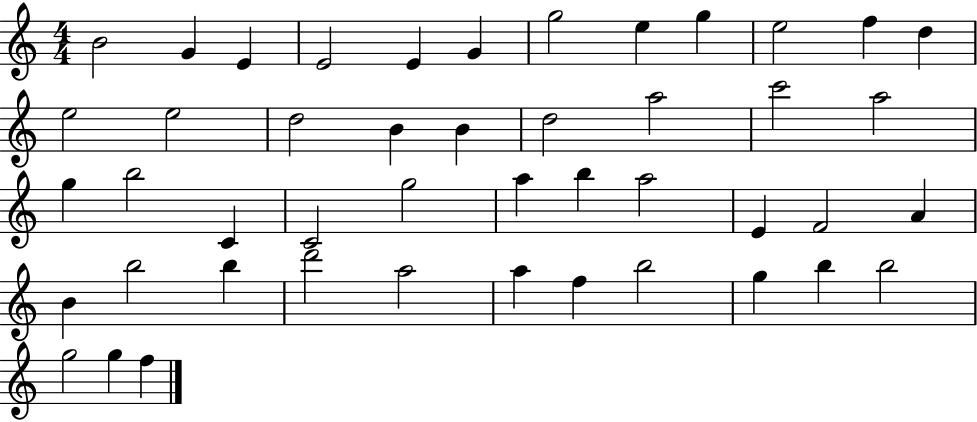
B4/h G4/q E4/q E4/h E4/q G4/q G5/h E5/q G5/q E5/h F5/q D5/q E5/h E5/h D5/h B4/q B4/q D5/h A5/h C6/h A5/h G5/q B5/h C4/q C4/h G5/h A5/q B5/q A5/h E4/q F4/h A4/q B4/q B5/h B5/q D6/h A5/h A5/q F5/q B5/h G5/q B5/q B5/h G5/h G5/q F5/q